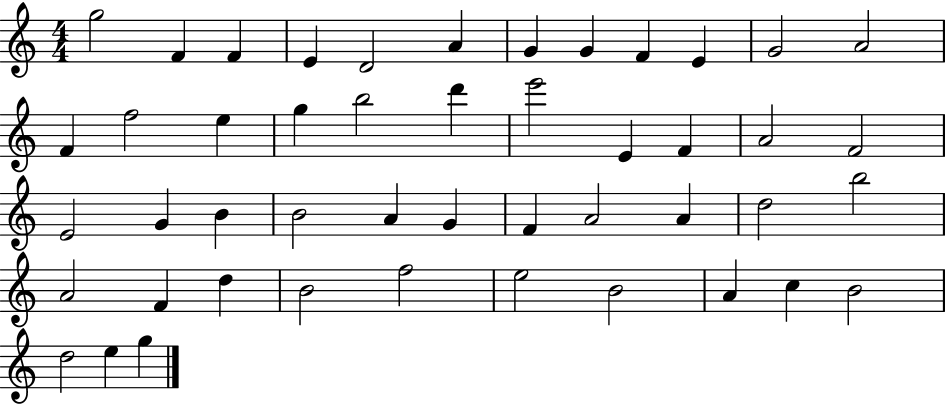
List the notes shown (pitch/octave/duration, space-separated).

G5/h F4/q F4/q E4/q D4/h A4/q G4/q G4/q F4/q E4/q G4/h A4/h F4/q F5/h E5/q G5/q B5/h D6/q E6/h E4/q F4/q A4/h F4/h E4/h G4/q B4/q B4/h A4/q G4/q F4/q A4/h A4/q D5/h B5/h A4/h F4/q D5/q B4/h F5/h E5/h B4/h A4/q C5/q B4/h D5/h E5/q G5/q